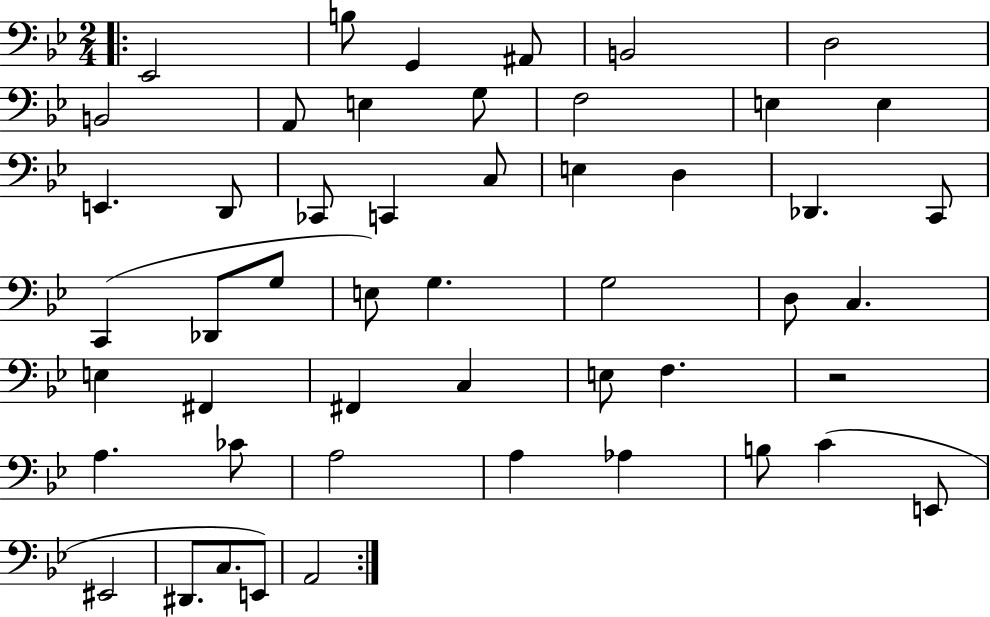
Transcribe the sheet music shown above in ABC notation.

X:1
T:
M:2/4
L:1/8
K:Bb clef=bass
|: E,,4 | =B, G,,2 ^A,, | =B,,4 | D,4 |
=B,,4 | A,, =E,2 G, | F,4 | =E,2 =E,2 |
=E,,3 D,, | _C,, =C,,2 =C, | =E,2 D,2 | _D,,3 C,, |
(C,,2 _D,, G, | =E,) G,3 | G,4 | D, C,3 |
=E,2 ^F,,2 | ^F,,2 C,2 | =E, F,3 | z4 |
A,3 _C | A,4 | A,2 _A,2 | =B, (C2 =E,, |
^E,,4 | ^D,,3/2 C,3/2 =E,,) | A,,4 :|